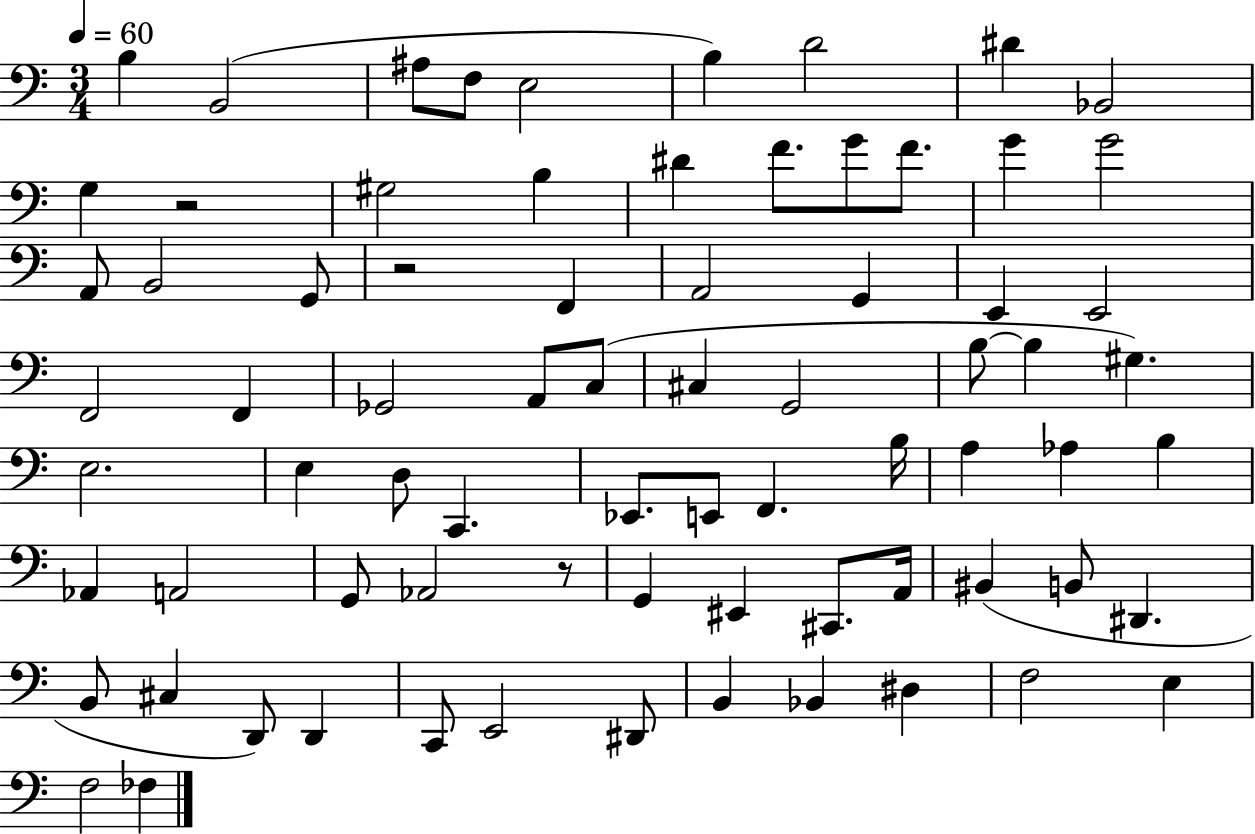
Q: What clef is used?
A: bass